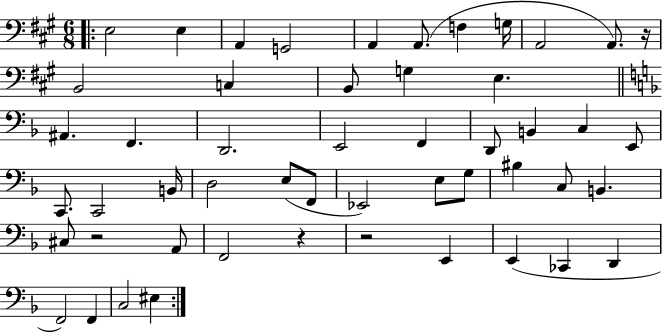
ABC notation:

X:1
T:
M:6/8
L:1/8
K:A clef=bass
|: E,4 E,2 | A,,2 =G,,4 | A,,2 (A,,3/2 =F,2 =G,/2 | A,,4 A,,3/2) z/2 |
B,,4 =C,2 | B,, =G,2 E,3 ||
K:Dm clef=bass
^A,,3 F,,3 | D,,6 | E,,4 F,,2 | D,, =B,,2 C,2 E,, |
C,,3/2 C,,4 =B,,/2 | D,4 (E, F,, | _E,,4) =E, G, | ^B,2 C, =B,,3 |
^C, z4 A,, | F,,4 z2 | z4 E,,2 | (E,,2 _C,,2 D,,2 |
F,,4) F,,2 | C,4 ^E,2 :|